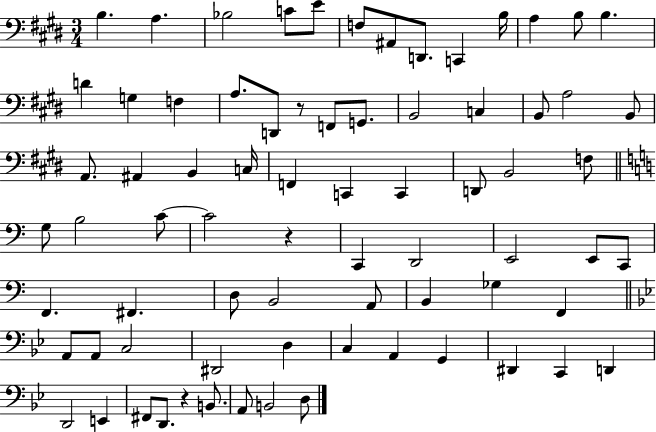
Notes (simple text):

B3/q. A3/q. Bb3/h C4/e E4/e F3/e A#2/e D2/e. C2/q B3/s A3/q B3/e B3/q. D4/q G3/q F3/q A3/e. D2/e R/e F2/e G2/e. B2/h C3/q B2/e A3/h B2/e A2/e. A#2/q B2/q C3/s F2/q C2/q C2/q D2/e B2/h F3/e G3/e B3/h C4/e C4/h R/q C2/q D2/h E2/h E2/e C2/e F2/q. F#2/q. D3/e B2/h A2/e B2/q Gb3/q F2/q A2/e A2/e C3/h D#2/h D3/q C3/q A2/q G2/q D#2/q C2/q D2/q D2/h E2/q F#2/e D2/e. R/q B2/e. A2/e B2/h D3/e